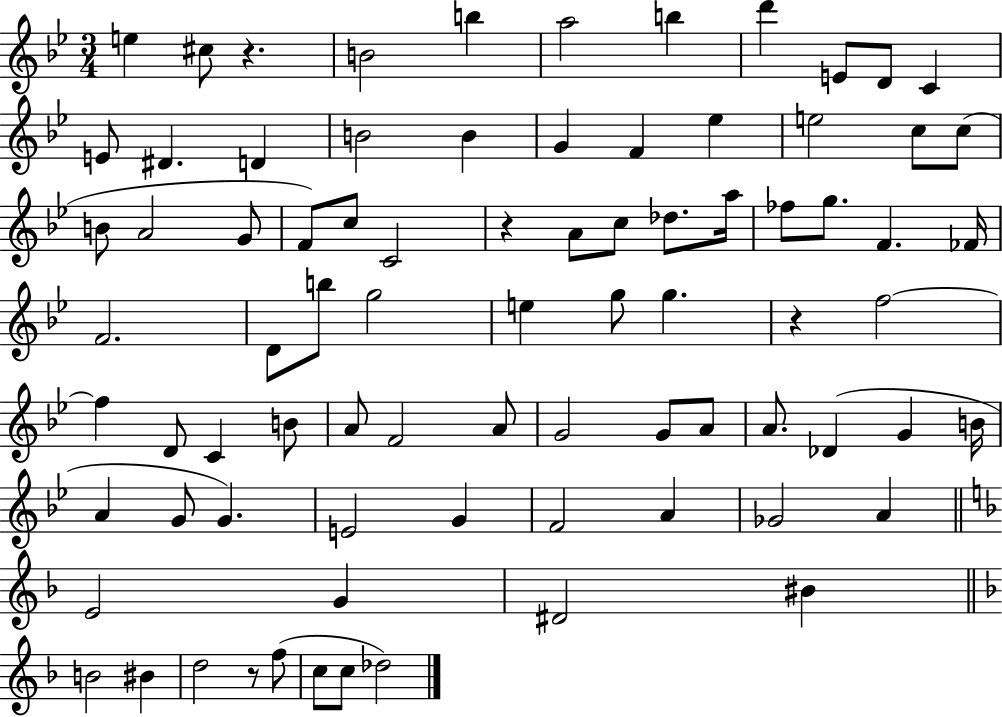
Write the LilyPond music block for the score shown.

{
  \clef treble
  \numericTimeSignature
  \time 3/4
  \key bes \major
  e''4 cis''8 r4. | b'2 b''4 | a''2 b''4 | d'''4 e'8 d'8 c'4 | \break e'8 dis'4. d'4 | b'2 b'4 | g'4 f'4 ees''4 | e''2 c''8 c''8( | \break b'8 a'2 g'8 | f'8) c''8 c'2 | r4 a'8 c''8 des''8. a''16 | fes''8 g''8. f'4. fes'16 | \break f'2. | d'8 b''8 g''2 | e''4 g''8 g''4. | r4 f''2~ | \break f''4 d'8 c'4 b'8 | a'8 f'2 a'8 | g'2 g'8 a'8 | a'8. des'4( g'4 b'16 | \break a'4 g'8 g'4.) | e'2 g'4 | f'2 a'4 | ges'2 a'4 | \break \bar "||" \break \key f \major e'2 g'4 | dis'2 bis'4 | \bar "||" \break \key f \major b'2 bis'4 | d''2 r8 f''8( | c''8 c''8 des''2) | \bar "|."
}